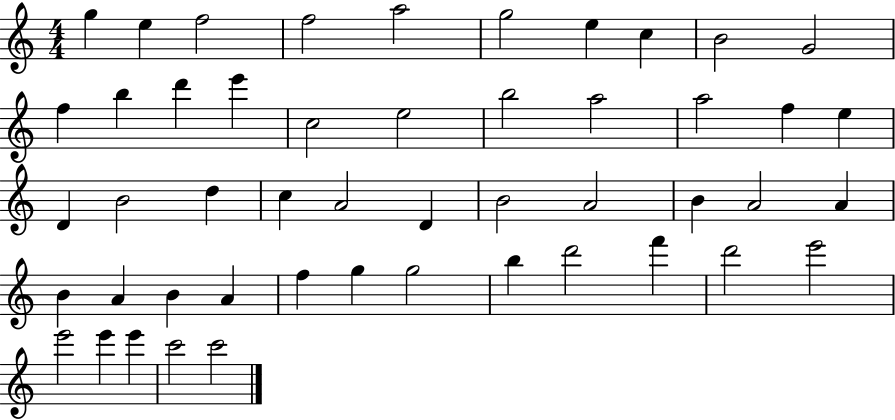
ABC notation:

X:1
T:
M:4/4
L:1/8
K:C
g2 e2 f4 | f4 a4 | g4 e2 c2 | B4 G4 |
f2 b2 d'2 e'2 | c4 e4 | b4 a4 | a4 f2 e2 |
D2 B4 d2 | c2 A4 D2 | B4 A4 | B2 A4 A2 |
B2 A2 B2 A2 | f2 g2 g4 | b2 d'4 f'2 | d'4 e'4 |
e'4 e'2 e'2 | c'4 c'4 |]